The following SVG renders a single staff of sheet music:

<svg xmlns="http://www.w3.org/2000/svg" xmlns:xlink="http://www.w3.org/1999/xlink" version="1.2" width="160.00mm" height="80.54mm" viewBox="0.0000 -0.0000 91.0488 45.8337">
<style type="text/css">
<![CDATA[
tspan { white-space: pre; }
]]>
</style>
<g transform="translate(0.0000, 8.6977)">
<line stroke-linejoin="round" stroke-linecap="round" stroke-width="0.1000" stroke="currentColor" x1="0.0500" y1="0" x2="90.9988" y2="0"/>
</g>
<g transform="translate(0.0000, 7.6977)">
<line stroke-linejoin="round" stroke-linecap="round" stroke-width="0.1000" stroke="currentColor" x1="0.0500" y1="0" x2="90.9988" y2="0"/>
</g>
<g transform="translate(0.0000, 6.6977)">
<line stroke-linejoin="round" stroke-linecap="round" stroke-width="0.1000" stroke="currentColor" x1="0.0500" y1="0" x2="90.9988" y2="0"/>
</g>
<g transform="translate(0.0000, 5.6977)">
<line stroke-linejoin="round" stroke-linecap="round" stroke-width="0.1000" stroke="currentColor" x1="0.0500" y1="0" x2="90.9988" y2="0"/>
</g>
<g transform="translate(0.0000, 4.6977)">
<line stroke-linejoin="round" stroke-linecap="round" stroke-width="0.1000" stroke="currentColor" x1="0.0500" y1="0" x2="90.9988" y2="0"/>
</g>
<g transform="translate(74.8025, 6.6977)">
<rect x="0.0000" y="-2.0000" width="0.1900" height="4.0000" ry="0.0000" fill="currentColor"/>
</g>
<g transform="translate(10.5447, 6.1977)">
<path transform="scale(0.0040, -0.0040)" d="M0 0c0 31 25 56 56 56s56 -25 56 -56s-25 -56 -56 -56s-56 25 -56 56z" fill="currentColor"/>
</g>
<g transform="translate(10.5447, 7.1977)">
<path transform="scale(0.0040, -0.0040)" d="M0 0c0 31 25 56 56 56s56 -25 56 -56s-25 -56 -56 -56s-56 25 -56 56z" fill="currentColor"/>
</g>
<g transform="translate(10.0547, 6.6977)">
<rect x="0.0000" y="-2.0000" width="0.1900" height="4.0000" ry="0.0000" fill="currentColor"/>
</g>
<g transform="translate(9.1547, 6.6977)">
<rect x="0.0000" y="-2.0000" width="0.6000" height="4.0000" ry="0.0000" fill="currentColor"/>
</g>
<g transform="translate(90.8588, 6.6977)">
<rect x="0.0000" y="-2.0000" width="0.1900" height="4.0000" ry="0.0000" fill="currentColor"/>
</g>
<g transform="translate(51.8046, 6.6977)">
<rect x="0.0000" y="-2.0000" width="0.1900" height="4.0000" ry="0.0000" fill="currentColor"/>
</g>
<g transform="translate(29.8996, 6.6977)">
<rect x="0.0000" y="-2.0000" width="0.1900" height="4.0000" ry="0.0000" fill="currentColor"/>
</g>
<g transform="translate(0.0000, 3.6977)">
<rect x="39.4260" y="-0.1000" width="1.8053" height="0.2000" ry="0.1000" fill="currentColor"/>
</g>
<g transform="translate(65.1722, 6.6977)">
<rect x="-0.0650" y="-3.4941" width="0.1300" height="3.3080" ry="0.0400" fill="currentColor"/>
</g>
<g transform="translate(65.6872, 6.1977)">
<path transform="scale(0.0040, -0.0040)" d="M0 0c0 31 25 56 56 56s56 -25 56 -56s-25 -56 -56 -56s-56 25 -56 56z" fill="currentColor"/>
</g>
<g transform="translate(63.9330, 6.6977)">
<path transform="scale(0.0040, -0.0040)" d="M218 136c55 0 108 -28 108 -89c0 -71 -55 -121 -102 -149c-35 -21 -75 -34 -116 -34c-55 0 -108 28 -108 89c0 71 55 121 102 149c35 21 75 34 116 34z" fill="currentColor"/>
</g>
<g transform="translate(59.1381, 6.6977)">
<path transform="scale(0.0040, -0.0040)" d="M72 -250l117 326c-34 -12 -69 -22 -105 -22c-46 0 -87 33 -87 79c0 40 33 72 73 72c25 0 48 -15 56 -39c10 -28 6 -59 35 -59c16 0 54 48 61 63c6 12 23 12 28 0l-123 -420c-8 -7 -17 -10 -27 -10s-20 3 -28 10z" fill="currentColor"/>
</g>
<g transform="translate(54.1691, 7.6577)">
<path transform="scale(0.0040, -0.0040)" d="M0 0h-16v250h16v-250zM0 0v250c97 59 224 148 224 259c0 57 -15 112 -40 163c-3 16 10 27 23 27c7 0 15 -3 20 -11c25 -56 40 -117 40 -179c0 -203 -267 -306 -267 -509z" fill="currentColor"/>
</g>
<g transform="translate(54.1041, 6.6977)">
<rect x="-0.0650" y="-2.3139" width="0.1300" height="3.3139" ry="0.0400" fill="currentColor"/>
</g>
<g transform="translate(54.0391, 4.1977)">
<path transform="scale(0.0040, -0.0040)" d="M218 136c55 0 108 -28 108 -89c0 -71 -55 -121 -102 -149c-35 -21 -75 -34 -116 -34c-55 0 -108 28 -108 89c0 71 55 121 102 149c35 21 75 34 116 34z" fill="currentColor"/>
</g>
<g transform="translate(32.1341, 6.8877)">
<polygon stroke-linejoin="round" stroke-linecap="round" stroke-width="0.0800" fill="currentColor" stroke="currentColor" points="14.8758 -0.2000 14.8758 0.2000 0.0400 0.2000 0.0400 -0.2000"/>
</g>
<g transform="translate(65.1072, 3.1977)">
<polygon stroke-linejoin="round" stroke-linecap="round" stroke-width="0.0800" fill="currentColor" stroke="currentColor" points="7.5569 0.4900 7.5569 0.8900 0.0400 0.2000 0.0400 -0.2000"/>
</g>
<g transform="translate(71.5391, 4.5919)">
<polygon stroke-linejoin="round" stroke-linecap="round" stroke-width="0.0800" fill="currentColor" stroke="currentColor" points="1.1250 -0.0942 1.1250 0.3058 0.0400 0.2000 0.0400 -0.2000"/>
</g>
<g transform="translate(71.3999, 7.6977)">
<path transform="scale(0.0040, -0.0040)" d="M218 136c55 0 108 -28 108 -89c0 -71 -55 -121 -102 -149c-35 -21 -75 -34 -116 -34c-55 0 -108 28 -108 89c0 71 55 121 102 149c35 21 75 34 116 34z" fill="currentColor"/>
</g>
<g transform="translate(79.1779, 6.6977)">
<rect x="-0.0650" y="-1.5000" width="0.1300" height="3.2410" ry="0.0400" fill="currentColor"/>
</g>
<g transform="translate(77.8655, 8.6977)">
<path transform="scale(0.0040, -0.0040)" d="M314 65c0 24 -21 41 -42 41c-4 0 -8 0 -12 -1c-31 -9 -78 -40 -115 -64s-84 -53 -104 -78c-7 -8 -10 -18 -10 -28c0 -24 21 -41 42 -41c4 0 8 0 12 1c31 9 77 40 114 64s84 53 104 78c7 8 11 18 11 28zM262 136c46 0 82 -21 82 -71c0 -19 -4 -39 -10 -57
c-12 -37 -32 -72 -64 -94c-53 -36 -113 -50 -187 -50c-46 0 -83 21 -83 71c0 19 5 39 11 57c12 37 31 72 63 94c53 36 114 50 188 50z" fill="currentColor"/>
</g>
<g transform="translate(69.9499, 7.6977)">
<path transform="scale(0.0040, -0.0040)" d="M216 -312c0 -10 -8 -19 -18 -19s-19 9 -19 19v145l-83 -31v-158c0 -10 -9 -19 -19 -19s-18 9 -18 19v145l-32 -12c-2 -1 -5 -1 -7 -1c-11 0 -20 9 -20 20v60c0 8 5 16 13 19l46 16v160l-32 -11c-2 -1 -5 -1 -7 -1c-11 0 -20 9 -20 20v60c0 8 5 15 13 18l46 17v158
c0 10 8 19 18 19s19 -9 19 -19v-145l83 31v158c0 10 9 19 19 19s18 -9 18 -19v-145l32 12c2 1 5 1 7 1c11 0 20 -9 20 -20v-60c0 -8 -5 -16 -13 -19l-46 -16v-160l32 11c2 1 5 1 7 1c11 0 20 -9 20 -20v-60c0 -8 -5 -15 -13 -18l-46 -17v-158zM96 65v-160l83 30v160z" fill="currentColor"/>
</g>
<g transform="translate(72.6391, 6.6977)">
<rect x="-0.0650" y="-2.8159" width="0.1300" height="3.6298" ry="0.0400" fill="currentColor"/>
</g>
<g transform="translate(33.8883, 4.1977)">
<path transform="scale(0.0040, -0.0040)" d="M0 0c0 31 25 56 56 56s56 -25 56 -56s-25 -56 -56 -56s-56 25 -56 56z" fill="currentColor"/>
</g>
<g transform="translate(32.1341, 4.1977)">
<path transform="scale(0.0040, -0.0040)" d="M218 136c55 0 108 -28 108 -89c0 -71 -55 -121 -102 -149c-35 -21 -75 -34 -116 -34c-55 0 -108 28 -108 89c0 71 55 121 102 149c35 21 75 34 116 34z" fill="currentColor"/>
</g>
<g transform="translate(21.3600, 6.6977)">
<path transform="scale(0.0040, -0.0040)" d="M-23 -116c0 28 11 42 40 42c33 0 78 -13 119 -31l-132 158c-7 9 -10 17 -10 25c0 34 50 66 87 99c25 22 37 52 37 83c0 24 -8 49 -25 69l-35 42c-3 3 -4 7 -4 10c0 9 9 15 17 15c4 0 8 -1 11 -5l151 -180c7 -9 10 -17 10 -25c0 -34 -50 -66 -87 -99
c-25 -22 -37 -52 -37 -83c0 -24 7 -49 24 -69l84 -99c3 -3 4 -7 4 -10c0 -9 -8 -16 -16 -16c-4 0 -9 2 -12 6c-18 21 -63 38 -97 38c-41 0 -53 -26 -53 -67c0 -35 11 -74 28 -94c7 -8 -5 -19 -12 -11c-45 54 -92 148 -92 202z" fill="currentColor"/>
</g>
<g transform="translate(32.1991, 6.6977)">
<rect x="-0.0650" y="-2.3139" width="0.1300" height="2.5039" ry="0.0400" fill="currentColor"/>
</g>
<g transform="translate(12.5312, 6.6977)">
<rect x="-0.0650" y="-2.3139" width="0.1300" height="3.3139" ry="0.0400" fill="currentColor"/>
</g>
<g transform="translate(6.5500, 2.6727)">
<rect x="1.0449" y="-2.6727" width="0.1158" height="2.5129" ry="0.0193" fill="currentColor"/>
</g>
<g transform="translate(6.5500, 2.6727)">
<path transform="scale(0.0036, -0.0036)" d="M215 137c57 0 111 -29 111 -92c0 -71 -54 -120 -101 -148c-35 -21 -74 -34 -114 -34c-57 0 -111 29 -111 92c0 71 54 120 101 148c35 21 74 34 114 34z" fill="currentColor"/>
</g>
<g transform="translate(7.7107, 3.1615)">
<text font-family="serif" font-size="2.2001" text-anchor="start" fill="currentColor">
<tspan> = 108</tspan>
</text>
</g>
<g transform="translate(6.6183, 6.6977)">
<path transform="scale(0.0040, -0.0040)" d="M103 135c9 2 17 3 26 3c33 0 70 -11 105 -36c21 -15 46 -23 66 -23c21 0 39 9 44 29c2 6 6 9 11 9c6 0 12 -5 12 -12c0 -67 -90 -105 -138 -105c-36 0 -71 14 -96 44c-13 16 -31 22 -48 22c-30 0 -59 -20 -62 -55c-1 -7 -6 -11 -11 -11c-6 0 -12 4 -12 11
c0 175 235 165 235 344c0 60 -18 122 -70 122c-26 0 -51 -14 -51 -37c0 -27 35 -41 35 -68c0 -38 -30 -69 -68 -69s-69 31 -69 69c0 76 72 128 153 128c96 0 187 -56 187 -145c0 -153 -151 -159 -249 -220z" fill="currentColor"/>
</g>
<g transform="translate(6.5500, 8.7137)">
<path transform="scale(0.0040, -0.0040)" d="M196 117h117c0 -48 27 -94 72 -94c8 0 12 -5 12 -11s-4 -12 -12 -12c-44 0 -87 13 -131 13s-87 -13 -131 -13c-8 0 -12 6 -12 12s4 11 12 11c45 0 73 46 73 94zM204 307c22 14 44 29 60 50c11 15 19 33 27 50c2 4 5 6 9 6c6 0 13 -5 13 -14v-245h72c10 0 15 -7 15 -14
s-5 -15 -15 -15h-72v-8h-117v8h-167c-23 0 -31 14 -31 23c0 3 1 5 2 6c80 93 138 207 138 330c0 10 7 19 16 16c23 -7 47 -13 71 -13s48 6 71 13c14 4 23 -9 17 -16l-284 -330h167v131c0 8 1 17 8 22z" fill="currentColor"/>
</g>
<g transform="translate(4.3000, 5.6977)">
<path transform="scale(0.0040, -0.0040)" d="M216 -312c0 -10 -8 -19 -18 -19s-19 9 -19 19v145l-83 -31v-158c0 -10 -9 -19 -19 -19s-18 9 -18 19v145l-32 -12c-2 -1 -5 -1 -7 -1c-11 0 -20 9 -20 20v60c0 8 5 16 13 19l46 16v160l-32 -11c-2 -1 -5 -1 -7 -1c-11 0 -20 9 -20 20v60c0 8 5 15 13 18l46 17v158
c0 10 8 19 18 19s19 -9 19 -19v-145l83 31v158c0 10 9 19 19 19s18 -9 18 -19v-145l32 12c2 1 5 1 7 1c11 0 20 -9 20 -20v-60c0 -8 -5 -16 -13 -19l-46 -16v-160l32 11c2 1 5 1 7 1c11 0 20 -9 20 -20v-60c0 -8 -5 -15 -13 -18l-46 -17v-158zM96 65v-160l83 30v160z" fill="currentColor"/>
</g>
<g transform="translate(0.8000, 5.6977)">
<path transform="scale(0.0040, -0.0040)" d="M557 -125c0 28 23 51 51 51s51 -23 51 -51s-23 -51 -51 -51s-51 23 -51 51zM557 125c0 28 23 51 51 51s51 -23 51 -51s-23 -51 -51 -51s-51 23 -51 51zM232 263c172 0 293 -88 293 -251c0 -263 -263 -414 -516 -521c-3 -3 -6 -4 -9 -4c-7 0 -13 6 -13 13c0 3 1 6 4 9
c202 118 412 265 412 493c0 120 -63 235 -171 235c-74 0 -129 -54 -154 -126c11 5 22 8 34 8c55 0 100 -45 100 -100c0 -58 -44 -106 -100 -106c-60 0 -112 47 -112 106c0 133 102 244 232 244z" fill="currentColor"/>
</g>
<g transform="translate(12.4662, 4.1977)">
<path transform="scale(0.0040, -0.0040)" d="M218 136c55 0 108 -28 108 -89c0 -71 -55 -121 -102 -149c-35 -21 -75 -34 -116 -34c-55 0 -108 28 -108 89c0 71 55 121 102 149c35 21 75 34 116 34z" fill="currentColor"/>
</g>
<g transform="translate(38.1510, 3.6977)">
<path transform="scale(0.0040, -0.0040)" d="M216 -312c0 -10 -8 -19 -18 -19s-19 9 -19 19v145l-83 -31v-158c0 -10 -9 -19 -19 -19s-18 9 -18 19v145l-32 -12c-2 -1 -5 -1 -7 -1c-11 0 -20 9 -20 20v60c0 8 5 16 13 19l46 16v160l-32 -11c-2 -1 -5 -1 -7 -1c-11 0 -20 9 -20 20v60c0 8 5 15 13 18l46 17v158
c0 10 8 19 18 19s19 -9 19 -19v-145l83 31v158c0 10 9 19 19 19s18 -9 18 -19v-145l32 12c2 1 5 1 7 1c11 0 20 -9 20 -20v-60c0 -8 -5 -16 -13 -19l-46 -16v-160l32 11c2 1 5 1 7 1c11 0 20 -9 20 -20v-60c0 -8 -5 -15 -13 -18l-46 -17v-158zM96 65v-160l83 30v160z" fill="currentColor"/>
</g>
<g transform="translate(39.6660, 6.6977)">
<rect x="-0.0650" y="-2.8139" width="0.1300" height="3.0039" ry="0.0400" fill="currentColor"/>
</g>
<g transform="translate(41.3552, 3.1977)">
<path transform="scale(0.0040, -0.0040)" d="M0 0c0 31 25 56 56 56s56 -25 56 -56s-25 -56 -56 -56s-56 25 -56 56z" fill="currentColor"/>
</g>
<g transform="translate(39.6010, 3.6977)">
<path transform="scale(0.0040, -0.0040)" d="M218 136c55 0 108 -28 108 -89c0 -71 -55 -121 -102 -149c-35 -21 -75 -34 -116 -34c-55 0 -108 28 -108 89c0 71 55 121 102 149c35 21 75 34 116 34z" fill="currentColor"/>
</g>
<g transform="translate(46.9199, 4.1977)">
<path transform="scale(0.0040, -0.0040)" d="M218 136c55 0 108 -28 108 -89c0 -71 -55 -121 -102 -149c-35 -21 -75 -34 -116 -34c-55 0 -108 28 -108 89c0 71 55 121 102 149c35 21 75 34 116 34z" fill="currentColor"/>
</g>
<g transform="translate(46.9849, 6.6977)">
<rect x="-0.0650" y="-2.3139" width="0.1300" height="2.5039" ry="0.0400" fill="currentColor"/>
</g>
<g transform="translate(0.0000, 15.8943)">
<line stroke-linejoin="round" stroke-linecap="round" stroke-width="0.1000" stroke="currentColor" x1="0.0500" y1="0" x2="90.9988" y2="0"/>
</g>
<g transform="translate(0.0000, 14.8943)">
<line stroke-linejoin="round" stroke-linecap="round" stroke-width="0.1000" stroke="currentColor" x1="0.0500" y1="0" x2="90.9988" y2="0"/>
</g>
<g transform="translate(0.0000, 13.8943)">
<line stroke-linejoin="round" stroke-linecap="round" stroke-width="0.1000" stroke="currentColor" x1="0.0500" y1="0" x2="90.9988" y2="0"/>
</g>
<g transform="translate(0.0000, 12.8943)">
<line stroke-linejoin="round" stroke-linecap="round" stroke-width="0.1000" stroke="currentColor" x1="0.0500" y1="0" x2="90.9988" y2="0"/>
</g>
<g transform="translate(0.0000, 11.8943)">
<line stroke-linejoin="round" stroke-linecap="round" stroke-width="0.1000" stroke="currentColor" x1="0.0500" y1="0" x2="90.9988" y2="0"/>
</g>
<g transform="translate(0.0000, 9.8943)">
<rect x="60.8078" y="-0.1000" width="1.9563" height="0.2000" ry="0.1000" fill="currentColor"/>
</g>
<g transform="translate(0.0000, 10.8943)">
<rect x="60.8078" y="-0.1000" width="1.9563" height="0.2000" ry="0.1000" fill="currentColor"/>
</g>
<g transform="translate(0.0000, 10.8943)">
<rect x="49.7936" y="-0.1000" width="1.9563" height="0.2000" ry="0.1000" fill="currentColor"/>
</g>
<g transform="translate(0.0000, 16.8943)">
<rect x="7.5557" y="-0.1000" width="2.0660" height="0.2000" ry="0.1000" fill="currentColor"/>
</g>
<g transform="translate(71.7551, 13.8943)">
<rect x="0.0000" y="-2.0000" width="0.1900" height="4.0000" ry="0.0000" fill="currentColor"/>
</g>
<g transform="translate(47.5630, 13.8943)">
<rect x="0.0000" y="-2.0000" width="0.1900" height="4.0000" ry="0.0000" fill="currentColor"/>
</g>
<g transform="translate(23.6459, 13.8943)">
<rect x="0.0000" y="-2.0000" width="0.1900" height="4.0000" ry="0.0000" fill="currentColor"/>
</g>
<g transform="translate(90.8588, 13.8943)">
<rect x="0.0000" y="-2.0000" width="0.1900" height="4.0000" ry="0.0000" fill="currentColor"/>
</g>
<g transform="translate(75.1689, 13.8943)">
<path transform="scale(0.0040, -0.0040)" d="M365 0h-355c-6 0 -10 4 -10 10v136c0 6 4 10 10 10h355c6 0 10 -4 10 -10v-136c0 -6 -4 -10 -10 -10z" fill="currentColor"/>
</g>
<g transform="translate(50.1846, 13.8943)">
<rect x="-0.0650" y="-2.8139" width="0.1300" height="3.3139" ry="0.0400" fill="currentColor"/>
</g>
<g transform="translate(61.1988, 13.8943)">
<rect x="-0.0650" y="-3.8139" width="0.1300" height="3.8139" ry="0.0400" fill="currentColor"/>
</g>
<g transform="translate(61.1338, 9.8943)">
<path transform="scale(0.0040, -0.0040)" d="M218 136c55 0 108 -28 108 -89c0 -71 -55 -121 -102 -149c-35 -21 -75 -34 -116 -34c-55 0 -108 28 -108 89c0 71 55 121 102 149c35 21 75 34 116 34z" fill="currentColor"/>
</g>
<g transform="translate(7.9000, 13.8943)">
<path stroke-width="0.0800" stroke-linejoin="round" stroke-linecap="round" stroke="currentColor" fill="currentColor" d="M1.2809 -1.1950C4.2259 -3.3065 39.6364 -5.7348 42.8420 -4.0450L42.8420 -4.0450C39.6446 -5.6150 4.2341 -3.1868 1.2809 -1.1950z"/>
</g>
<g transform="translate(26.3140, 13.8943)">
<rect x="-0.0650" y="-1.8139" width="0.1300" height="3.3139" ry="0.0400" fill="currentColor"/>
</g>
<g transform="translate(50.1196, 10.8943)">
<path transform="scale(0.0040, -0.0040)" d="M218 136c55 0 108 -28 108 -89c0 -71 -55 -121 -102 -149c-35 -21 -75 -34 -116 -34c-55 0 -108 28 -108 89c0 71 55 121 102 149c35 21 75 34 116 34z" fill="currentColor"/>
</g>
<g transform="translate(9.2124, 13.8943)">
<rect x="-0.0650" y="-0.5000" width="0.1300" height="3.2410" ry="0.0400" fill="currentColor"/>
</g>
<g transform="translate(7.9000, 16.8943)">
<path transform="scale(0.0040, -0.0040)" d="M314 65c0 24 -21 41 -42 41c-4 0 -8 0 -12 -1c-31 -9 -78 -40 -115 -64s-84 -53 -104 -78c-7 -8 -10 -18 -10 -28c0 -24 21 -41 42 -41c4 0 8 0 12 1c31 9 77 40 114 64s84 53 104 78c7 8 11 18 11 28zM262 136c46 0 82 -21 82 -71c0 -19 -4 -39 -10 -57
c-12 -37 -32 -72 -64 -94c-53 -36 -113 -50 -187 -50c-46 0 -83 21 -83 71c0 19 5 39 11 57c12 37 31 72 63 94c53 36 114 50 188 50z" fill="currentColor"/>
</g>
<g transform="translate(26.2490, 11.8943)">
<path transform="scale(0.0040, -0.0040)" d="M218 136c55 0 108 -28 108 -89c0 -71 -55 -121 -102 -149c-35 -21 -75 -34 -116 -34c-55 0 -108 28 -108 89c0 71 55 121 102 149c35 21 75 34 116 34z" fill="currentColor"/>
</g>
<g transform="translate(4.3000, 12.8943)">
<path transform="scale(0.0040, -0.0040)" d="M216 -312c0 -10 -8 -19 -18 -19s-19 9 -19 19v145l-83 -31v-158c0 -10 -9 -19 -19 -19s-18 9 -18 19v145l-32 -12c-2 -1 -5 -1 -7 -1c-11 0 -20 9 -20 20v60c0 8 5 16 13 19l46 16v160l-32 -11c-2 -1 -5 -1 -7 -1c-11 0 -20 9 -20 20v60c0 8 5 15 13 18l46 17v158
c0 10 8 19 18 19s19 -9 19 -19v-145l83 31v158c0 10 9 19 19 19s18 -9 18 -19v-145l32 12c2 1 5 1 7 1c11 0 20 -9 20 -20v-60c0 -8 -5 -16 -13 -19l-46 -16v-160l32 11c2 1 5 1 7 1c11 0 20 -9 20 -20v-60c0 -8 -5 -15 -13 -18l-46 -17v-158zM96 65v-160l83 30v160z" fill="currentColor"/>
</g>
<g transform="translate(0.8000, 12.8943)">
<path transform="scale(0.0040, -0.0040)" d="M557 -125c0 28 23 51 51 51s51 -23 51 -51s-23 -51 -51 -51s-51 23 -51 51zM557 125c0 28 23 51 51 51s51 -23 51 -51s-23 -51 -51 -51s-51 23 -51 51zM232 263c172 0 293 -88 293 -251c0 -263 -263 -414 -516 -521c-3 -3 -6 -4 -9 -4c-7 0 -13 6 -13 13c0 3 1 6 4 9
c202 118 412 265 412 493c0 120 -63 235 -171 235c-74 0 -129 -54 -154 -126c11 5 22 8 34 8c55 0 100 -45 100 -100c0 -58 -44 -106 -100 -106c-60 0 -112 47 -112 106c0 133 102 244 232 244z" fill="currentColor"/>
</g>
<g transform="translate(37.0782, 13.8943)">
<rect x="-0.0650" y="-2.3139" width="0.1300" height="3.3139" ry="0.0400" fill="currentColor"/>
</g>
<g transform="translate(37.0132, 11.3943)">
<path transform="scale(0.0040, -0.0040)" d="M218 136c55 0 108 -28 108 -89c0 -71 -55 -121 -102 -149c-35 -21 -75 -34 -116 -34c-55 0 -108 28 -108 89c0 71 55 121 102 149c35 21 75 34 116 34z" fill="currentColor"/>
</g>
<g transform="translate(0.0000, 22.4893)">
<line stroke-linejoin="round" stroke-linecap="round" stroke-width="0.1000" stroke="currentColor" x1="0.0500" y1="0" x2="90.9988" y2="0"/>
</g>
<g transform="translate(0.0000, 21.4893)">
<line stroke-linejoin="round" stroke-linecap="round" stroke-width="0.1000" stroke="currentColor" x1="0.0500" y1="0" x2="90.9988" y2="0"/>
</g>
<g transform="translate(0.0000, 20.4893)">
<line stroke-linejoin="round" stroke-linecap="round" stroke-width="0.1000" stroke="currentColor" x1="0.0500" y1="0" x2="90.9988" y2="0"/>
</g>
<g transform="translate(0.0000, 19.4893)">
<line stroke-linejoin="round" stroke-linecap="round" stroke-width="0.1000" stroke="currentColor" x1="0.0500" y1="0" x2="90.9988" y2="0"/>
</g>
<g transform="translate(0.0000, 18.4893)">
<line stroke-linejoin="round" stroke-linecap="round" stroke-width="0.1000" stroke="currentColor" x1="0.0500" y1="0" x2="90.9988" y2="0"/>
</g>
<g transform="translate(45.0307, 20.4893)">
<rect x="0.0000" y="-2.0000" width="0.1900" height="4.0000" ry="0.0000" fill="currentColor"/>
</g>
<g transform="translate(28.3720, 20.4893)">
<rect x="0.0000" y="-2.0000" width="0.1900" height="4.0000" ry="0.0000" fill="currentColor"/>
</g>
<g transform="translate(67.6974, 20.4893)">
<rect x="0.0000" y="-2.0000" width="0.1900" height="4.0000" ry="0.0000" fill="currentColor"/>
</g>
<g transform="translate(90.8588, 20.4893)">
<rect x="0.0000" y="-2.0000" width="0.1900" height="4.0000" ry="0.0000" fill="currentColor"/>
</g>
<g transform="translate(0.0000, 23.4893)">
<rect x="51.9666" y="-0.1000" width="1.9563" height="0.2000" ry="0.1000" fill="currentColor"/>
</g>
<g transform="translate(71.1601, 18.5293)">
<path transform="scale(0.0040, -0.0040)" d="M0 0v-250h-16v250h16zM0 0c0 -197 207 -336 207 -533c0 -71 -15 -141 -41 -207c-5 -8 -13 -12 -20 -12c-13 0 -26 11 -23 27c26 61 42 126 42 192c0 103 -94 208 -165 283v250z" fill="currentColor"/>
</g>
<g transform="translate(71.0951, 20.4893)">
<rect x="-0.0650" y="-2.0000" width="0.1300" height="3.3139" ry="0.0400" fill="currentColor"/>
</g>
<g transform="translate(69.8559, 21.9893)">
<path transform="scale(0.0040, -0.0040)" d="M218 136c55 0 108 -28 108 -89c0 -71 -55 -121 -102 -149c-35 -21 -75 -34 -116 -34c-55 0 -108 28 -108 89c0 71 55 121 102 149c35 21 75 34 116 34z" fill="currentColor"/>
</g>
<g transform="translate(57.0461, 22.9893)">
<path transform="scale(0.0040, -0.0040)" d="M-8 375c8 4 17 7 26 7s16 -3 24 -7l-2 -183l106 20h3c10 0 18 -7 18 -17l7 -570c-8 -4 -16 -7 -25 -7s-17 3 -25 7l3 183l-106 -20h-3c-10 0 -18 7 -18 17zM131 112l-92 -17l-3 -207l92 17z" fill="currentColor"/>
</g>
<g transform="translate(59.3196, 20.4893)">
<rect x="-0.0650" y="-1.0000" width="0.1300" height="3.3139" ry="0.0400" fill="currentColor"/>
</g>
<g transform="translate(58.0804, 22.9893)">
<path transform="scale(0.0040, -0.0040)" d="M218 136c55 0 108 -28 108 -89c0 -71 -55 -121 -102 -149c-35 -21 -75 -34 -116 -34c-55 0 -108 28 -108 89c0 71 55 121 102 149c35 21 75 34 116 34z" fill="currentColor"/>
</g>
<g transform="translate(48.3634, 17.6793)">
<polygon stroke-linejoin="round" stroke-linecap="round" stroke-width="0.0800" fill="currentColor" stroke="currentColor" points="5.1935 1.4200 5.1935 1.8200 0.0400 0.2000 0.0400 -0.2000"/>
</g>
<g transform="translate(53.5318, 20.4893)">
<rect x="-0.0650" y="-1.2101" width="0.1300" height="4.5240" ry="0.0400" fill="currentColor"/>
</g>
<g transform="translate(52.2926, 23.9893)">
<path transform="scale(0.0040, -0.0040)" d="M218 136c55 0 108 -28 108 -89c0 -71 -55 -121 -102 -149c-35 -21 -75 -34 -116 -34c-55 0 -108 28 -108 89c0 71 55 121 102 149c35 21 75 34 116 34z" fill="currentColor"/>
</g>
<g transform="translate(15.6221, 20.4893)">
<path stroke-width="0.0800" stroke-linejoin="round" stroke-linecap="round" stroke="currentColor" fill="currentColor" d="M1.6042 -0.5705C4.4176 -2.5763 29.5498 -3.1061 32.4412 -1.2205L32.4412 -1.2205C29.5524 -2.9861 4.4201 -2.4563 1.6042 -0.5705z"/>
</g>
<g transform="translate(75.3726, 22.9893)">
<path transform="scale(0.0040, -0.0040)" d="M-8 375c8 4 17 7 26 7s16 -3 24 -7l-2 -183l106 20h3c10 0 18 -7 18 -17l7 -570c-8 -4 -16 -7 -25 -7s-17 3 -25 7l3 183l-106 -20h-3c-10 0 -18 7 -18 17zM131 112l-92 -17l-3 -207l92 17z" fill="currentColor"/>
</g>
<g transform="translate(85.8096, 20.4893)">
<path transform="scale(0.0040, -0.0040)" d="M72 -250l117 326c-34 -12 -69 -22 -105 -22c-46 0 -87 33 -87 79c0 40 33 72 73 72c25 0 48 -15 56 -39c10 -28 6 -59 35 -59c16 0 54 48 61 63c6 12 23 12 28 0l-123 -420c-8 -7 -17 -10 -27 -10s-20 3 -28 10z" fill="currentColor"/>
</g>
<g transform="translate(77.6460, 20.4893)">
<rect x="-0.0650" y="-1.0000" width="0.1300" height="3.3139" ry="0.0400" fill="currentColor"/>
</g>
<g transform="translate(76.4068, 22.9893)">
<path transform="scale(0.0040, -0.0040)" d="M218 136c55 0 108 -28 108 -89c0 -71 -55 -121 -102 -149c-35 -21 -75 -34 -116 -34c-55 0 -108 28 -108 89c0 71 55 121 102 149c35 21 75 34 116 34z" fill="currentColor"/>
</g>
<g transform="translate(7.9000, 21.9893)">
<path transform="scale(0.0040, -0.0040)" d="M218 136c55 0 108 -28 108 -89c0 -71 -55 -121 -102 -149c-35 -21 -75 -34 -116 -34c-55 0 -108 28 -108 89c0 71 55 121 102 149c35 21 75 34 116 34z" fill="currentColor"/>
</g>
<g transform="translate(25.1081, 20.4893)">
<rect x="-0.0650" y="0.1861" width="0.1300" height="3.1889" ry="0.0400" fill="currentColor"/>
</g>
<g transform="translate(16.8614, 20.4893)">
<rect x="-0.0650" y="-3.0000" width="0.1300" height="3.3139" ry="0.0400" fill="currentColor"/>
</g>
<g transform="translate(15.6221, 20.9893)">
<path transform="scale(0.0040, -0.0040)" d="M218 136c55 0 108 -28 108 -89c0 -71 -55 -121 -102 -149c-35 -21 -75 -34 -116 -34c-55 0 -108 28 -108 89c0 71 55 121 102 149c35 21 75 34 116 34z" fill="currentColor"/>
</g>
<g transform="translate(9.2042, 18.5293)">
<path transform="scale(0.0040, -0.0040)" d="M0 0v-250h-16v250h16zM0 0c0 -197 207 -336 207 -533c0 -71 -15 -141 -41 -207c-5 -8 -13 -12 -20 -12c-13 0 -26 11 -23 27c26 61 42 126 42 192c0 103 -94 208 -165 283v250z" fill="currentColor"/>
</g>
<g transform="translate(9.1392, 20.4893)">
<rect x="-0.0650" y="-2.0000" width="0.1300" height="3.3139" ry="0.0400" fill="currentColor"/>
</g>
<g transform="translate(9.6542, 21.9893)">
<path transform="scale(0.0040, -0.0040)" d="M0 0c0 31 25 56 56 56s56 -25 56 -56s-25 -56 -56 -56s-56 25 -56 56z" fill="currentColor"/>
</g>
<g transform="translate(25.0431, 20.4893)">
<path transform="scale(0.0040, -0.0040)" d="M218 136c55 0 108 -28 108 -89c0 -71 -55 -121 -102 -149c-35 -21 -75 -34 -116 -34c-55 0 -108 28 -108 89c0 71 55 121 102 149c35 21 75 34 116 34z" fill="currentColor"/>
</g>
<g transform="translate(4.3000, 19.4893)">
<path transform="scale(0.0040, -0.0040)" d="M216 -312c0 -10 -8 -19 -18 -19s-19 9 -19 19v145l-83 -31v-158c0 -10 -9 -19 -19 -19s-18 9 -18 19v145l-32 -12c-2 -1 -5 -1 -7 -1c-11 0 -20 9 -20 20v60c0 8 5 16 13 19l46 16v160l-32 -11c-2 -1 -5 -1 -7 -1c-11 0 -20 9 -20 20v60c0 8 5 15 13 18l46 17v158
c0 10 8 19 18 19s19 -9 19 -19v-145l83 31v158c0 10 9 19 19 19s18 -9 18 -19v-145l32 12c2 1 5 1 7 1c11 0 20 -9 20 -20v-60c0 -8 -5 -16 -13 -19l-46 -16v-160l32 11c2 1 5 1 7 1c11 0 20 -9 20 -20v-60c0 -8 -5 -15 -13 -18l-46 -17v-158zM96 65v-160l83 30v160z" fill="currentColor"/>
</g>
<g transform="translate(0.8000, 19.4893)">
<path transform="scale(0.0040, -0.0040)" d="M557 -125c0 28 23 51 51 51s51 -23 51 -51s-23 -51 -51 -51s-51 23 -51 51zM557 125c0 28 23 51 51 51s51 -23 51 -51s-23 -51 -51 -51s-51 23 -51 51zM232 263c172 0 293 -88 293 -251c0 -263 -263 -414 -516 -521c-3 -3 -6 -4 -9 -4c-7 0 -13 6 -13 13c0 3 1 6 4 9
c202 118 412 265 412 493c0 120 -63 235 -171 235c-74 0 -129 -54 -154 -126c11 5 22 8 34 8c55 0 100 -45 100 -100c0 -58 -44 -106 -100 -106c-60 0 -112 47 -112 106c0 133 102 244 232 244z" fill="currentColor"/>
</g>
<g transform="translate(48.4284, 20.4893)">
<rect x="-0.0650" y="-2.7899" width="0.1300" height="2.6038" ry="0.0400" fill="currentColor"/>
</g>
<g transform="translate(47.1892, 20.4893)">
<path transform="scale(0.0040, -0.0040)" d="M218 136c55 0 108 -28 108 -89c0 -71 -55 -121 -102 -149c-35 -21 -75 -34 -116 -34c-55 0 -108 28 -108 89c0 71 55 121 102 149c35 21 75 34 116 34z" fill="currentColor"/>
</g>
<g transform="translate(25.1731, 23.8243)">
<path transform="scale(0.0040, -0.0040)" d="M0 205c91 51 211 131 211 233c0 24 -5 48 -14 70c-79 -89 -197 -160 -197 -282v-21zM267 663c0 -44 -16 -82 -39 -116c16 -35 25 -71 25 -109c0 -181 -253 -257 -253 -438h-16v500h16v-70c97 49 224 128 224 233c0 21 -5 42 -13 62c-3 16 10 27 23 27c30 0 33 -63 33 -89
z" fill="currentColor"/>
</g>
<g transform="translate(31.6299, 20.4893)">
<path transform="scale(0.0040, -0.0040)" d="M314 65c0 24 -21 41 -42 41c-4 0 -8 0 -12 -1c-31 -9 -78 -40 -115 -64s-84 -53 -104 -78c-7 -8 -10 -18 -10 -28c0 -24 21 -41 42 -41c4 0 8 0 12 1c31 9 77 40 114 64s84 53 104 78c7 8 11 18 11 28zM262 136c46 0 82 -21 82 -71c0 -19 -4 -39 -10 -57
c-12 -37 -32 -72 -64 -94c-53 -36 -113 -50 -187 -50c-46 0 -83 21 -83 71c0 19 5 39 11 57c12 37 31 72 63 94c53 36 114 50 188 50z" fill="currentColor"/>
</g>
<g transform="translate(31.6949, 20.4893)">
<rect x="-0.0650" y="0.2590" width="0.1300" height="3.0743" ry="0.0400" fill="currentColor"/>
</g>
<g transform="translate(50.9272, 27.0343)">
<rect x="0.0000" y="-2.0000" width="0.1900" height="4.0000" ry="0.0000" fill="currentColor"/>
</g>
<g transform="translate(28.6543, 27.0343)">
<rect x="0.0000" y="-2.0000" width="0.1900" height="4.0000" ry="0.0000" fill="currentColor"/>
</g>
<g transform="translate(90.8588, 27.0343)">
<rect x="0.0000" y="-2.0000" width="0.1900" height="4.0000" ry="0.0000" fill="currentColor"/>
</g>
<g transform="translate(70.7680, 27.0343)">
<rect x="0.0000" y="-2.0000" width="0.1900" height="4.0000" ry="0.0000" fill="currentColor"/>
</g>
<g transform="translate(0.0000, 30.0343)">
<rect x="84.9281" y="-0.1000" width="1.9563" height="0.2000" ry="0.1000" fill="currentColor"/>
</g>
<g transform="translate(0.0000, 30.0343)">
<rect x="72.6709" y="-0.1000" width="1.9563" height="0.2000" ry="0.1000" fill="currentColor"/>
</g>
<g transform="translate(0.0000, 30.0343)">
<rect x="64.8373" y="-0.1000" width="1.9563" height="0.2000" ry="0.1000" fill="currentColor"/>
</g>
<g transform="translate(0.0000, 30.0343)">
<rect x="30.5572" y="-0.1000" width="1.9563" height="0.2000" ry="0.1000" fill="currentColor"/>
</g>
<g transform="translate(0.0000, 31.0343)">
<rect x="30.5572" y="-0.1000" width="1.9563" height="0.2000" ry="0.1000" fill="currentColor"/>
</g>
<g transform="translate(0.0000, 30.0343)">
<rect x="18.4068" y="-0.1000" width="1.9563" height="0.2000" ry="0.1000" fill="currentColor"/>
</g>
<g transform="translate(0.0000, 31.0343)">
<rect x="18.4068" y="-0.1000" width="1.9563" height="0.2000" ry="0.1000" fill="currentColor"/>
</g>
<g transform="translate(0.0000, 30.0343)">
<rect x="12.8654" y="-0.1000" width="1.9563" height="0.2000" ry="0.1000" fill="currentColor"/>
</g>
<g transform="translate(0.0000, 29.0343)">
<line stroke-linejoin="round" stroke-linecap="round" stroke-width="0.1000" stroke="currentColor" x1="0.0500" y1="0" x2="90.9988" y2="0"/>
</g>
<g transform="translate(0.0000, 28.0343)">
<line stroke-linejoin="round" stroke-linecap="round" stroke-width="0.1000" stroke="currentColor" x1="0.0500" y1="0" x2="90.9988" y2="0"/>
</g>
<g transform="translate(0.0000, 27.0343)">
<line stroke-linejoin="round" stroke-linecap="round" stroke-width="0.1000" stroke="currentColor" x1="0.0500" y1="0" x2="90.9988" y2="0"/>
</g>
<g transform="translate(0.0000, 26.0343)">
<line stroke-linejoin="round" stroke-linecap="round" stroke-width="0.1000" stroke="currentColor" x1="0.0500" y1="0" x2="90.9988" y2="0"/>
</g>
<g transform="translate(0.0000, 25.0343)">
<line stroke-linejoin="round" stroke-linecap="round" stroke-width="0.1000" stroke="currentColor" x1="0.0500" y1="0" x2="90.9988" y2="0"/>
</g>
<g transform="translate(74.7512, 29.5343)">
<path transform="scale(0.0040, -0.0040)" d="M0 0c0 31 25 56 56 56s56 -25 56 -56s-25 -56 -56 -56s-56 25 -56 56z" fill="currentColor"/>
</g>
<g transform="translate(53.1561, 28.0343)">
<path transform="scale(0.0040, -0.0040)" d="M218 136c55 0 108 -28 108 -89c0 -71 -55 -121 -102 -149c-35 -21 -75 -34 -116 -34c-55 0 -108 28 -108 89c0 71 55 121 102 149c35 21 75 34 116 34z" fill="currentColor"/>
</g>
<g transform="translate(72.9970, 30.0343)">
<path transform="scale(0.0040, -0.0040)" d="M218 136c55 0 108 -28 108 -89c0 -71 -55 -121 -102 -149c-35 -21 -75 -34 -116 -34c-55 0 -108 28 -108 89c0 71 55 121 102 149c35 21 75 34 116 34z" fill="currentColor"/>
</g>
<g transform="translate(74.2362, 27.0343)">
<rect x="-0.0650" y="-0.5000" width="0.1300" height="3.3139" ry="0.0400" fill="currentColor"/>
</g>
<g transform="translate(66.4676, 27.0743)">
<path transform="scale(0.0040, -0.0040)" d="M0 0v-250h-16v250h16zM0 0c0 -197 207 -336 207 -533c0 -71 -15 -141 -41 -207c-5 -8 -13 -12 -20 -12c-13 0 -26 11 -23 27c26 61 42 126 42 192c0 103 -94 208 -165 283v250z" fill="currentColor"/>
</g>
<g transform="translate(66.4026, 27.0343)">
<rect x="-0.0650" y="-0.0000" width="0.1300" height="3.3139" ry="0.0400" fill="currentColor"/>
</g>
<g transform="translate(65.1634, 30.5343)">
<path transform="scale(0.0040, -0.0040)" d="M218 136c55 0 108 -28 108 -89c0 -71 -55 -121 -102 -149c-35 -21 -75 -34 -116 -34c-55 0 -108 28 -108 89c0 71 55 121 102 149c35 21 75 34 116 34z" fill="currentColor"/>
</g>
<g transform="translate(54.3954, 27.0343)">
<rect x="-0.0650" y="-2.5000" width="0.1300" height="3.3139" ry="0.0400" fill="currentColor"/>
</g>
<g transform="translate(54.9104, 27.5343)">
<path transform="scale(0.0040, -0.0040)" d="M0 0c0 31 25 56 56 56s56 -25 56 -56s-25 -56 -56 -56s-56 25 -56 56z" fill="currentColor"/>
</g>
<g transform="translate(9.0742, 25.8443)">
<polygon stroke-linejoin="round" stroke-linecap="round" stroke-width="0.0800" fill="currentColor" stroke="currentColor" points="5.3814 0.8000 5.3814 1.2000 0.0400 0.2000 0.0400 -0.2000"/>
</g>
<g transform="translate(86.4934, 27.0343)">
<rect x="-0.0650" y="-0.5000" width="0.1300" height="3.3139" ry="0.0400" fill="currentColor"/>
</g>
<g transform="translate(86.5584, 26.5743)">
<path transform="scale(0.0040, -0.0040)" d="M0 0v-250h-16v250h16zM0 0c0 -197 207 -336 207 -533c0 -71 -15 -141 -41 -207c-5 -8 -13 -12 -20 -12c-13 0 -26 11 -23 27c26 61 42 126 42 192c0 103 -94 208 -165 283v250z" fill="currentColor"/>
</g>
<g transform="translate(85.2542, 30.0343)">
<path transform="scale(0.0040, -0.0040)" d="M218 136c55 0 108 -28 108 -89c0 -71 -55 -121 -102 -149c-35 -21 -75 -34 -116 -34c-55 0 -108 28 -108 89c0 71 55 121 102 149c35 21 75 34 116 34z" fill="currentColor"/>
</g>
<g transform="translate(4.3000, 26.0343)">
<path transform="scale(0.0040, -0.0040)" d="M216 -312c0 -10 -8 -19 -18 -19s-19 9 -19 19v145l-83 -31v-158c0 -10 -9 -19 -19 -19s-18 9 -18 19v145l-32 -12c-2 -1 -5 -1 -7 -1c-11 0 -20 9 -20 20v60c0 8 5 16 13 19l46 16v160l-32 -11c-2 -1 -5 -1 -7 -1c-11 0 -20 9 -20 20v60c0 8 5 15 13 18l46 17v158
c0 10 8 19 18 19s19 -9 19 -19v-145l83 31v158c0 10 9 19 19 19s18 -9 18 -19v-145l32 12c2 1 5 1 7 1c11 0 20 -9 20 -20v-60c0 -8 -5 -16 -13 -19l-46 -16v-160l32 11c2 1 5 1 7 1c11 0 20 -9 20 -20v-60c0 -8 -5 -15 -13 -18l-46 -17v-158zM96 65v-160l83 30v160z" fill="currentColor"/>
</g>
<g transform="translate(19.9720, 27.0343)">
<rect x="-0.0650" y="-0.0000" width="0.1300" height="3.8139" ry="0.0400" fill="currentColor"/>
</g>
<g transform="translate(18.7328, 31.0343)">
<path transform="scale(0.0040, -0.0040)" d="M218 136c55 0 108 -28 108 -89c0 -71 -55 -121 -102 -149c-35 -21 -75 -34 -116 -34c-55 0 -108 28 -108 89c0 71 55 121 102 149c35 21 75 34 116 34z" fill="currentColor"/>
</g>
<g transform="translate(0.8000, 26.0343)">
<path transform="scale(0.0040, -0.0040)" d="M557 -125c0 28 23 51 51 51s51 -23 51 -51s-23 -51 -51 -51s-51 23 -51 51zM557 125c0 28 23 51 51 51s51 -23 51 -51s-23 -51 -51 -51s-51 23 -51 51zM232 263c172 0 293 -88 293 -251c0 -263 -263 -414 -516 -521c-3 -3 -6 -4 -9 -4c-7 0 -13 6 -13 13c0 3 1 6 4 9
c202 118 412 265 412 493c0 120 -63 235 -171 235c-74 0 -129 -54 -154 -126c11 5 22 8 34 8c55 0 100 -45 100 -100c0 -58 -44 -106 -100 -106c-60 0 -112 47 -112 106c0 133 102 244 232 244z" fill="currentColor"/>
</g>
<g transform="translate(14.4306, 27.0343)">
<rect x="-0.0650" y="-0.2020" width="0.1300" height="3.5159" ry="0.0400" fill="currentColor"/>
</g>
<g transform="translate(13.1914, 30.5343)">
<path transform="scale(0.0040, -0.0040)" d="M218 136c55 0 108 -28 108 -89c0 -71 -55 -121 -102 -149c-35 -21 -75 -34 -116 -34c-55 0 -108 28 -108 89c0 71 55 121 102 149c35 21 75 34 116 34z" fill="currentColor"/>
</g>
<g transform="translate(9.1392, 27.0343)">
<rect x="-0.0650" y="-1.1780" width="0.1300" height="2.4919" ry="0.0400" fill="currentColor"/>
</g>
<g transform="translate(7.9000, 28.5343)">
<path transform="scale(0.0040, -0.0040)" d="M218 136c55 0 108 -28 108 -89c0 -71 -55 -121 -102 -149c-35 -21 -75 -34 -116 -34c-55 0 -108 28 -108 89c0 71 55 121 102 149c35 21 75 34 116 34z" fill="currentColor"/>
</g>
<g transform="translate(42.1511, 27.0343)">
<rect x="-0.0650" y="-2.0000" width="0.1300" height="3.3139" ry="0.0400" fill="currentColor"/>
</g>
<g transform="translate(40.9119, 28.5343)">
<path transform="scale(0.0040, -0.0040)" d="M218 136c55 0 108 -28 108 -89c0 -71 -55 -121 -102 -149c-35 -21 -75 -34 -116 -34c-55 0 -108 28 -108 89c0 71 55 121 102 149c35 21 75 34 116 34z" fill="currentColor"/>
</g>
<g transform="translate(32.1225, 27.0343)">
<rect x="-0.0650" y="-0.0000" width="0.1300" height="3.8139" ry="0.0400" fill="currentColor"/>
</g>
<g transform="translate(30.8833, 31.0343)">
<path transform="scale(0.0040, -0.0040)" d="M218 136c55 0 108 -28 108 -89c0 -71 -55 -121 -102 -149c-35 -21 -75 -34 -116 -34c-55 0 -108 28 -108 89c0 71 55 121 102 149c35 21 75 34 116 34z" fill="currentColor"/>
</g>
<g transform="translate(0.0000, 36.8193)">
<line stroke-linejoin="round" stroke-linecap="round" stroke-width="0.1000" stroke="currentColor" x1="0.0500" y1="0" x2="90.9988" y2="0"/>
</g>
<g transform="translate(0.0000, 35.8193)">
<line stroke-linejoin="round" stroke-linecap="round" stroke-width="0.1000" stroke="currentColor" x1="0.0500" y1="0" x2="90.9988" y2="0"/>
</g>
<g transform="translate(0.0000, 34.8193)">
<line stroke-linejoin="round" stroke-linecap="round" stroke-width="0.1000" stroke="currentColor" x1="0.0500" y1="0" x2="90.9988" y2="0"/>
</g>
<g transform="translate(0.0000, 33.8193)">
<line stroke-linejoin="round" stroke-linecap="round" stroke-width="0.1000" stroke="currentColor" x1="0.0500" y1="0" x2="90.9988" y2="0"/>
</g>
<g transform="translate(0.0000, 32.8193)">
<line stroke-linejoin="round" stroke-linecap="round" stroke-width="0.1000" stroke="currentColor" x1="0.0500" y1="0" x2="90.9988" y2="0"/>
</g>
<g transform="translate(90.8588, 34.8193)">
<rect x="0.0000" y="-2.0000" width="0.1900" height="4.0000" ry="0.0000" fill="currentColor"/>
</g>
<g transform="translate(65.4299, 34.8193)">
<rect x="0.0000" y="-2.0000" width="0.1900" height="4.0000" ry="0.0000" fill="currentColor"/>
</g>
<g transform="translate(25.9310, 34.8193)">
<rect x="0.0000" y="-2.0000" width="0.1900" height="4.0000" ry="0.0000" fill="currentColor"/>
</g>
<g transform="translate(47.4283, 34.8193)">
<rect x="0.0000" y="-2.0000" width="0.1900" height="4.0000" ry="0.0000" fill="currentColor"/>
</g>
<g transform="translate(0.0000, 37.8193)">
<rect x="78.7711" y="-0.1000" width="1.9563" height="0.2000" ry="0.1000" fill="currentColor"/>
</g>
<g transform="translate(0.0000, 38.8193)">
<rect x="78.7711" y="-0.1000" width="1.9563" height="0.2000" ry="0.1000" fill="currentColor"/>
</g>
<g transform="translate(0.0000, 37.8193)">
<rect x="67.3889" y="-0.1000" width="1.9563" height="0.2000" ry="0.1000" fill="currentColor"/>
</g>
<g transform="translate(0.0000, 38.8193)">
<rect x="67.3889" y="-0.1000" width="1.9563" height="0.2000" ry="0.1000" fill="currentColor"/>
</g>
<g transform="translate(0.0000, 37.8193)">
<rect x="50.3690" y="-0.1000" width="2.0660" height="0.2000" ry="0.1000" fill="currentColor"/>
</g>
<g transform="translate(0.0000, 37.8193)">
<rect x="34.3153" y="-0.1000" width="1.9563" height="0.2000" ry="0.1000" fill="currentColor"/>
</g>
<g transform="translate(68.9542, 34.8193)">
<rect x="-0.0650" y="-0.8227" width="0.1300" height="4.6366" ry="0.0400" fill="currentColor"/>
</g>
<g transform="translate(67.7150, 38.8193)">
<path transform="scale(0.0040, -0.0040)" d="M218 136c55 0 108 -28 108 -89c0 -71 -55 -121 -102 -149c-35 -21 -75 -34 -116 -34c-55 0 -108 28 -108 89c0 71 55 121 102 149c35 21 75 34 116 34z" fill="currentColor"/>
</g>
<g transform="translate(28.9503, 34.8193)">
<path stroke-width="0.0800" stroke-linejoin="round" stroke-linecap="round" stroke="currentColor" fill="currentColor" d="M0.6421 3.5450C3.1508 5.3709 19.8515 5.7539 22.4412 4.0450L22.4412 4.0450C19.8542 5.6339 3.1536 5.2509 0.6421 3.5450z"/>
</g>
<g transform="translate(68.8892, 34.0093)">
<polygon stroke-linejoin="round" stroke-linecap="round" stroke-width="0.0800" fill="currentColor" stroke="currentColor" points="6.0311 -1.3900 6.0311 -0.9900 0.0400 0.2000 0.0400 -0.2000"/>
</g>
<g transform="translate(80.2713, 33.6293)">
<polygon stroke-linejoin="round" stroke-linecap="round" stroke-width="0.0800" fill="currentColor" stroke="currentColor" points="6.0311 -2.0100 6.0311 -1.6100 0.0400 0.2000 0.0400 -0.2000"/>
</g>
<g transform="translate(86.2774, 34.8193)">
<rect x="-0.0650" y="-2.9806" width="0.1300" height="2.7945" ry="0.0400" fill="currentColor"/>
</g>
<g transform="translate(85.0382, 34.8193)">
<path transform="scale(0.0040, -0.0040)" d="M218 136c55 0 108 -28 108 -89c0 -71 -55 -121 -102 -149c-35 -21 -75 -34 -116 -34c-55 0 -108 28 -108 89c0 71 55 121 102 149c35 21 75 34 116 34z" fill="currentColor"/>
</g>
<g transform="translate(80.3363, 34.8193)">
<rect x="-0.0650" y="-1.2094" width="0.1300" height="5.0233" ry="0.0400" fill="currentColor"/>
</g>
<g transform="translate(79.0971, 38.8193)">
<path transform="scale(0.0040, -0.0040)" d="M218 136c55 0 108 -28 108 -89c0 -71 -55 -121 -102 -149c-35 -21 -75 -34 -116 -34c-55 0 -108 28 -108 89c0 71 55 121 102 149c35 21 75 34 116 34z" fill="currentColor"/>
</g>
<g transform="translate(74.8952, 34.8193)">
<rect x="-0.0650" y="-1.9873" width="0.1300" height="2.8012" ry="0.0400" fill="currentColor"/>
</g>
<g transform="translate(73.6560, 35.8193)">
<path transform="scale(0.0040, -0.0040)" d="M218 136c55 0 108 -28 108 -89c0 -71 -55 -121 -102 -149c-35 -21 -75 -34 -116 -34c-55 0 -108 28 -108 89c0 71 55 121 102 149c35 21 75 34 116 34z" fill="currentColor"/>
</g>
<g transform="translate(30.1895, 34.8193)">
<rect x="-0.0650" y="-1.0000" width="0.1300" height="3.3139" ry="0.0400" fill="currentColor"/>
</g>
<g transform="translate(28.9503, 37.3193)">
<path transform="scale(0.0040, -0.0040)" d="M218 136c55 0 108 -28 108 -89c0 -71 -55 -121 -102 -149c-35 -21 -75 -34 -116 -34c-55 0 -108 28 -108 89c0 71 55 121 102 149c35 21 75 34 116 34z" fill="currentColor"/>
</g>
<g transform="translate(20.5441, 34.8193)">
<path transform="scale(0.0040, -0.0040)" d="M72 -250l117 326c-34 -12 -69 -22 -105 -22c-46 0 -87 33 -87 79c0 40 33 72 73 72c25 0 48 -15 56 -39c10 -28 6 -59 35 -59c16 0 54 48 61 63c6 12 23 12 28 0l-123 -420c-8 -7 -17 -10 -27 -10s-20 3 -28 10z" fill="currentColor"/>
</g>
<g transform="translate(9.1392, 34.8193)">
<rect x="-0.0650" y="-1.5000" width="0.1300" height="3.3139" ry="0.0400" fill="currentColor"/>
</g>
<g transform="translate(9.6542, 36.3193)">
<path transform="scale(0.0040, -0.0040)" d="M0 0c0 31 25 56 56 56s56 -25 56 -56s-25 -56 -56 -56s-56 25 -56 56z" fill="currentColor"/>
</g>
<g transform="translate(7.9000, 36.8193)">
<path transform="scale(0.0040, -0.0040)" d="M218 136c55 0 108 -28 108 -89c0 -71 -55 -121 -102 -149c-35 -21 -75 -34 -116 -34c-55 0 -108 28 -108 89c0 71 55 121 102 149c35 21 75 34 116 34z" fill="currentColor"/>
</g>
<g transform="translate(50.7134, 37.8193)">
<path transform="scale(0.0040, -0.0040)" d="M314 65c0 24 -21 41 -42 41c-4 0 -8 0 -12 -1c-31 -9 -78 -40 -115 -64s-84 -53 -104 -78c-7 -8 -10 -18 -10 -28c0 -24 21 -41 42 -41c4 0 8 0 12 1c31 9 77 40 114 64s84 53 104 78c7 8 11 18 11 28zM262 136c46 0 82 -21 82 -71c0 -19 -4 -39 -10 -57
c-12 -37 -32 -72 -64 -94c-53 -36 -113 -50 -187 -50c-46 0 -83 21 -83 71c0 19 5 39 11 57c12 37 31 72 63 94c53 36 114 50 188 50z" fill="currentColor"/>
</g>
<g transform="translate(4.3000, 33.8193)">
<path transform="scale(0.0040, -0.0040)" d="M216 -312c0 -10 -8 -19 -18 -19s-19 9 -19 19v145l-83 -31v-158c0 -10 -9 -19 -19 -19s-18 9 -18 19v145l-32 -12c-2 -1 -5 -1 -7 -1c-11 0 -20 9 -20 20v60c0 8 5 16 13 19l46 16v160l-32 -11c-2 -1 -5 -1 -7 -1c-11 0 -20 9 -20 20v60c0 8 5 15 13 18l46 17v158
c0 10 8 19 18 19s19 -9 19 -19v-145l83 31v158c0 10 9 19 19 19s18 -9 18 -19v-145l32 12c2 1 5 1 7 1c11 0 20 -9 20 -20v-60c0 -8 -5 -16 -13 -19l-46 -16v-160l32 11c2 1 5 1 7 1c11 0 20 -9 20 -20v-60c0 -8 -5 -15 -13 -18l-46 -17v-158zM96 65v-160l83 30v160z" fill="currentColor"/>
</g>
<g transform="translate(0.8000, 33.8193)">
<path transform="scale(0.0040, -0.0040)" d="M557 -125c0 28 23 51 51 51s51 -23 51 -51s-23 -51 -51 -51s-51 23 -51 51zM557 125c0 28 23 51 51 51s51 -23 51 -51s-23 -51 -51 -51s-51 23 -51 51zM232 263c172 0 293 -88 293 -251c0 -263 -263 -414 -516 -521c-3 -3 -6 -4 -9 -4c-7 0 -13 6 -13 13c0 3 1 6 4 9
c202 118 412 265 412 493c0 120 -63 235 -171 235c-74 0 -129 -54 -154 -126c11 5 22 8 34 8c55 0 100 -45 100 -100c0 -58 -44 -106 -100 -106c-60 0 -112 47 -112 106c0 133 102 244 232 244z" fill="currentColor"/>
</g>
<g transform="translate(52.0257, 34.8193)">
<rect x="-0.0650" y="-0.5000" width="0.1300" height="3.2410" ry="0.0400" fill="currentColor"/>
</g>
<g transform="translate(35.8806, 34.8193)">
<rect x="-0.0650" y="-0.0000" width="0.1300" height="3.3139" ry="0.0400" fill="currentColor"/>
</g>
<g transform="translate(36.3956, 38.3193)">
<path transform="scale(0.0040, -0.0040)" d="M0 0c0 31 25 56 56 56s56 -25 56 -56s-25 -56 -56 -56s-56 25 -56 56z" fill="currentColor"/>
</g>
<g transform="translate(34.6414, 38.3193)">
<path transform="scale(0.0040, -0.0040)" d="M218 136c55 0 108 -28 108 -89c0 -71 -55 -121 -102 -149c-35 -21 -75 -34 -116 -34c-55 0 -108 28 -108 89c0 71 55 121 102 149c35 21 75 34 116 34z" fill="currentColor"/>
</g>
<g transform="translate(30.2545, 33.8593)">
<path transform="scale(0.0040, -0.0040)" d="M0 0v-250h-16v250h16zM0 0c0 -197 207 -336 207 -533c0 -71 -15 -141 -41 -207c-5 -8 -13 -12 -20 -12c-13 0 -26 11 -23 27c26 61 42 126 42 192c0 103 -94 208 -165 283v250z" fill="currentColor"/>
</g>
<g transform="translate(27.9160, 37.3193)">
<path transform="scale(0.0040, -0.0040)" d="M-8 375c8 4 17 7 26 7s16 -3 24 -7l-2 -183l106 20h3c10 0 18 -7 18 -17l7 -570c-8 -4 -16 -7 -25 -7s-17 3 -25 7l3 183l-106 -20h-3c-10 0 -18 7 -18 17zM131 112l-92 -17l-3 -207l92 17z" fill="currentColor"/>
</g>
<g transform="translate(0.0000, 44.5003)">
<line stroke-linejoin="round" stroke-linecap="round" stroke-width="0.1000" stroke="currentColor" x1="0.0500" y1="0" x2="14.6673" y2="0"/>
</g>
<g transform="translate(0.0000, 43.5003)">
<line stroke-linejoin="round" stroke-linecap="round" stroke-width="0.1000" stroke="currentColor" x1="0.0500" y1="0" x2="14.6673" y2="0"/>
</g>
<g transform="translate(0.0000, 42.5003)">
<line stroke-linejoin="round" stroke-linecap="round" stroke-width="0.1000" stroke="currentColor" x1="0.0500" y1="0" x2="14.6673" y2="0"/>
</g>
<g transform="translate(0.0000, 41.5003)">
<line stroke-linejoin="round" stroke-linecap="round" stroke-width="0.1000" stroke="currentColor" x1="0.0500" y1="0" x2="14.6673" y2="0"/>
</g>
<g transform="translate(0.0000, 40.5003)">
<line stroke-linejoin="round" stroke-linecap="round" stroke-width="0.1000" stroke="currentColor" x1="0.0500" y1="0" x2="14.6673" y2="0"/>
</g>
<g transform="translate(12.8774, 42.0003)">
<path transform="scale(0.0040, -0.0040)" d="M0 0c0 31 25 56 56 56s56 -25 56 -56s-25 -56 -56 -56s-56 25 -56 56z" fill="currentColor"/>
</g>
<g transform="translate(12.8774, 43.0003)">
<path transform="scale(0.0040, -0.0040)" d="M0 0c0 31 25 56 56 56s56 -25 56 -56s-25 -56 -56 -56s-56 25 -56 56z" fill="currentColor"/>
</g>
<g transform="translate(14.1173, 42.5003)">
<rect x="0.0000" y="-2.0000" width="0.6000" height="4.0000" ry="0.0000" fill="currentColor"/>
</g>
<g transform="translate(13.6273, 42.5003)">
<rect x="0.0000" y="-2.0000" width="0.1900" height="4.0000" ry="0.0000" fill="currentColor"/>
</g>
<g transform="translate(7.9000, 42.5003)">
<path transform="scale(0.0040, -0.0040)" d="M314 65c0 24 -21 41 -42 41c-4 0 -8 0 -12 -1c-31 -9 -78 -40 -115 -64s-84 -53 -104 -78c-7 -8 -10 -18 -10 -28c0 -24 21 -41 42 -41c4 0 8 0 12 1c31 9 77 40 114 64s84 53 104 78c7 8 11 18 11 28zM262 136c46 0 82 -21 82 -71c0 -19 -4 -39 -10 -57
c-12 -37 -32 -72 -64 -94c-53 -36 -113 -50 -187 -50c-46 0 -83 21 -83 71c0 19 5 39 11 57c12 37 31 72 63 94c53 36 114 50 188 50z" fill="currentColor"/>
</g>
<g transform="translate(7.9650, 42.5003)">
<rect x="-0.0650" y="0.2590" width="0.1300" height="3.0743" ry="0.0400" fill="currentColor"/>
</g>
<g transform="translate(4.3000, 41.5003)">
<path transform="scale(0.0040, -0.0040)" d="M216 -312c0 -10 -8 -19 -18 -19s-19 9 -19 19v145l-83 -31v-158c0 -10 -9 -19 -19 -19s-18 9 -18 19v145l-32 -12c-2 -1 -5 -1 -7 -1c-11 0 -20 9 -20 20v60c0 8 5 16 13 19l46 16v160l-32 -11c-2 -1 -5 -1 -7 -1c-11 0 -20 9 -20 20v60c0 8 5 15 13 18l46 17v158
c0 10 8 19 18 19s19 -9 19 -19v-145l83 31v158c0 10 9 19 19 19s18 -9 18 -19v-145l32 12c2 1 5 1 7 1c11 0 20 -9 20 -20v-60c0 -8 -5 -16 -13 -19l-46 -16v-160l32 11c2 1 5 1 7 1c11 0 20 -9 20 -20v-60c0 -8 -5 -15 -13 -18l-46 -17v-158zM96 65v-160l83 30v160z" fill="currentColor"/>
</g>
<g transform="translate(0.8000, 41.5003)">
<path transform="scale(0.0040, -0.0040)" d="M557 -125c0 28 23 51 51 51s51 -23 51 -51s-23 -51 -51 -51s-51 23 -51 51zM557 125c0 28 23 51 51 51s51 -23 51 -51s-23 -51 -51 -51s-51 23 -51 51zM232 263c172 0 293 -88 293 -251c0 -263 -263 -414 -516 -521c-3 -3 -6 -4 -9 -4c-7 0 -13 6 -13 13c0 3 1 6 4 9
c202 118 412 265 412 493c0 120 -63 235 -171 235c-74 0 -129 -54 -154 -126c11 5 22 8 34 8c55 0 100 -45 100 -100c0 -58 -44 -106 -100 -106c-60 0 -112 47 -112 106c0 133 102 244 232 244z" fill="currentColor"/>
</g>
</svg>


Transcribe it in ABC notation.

X:1
T:
M:2/4
L:1/8
Q:1/4=108
K:G clef=bass
|: B,2 z2 | B,3/2 ^C3/2 B, | B, z D,3/2 ^B,,/2 | G,,4 |
(E,,4 | A,2 B,2 | C2) E2 | z4 |
A,,3/2 (C,2 D,/2 | D,4 | D,) D,, =F,,2 | A,, =F,,2 z |
A,, D,, C,,2 | C,,2 A,,2 | B,,3 D,, | E,,3 E,, |
G,,3 z | (=F,, D,,3 | E,,4) | C,, B,, C,, D, |
D,4 :|